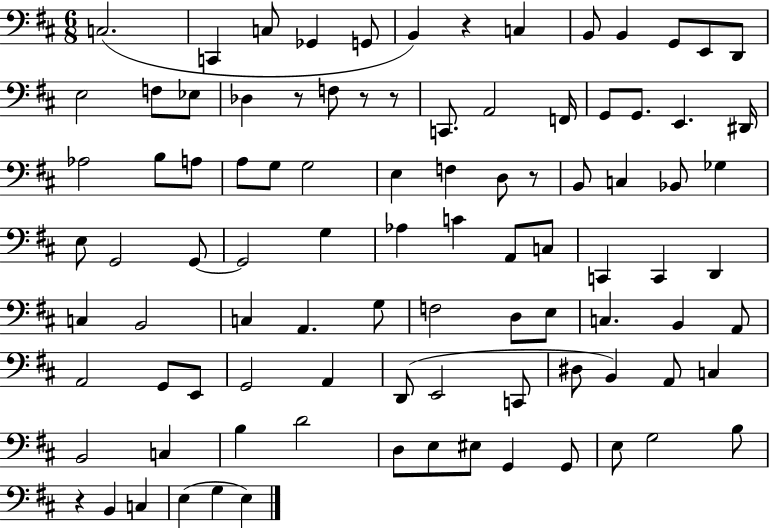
X:1
T:
M:6/8
L:1/8
K:D clef=bass
(=C,6 | =C,,2 =C, _G,,2 =G,, | B,,2) z2 =C,2 | B,, B,,2 G,, E,, D,, |
E,4 =F, _E, | _D,2 z =F, z z | =C,,3/2 A,,4 =F,,/2 | G,, G,,3/2 E,,3 ^D,,/2 |
_A,4 B, =A, | A, G, G,4 | E,2 =F,2 D, z | B,, =C,2 _B,, _G,2 |
E, G,,4 G,,- | G,,4 G,2 | _A,2 =C2 =A,, =C, | =C,,2 =C,,2 D,,2 |
=C,2 B,,4 | =C,2 A,,3 G, | =F,4 D, E, | =C,3 B,,2 A,, |
A,,4 G,, E,, | G,,4 A,,2 | (D,, E,,4 =C,, | ^D, B,,2) A,, =C,2 |
B,,4 =C,2 | B,2 D4 | D, E, ^E, G,,2 G,, | E, G,4 B, |
z2 B,,2 =C,2 | (E,2 G,2 E,2) |]